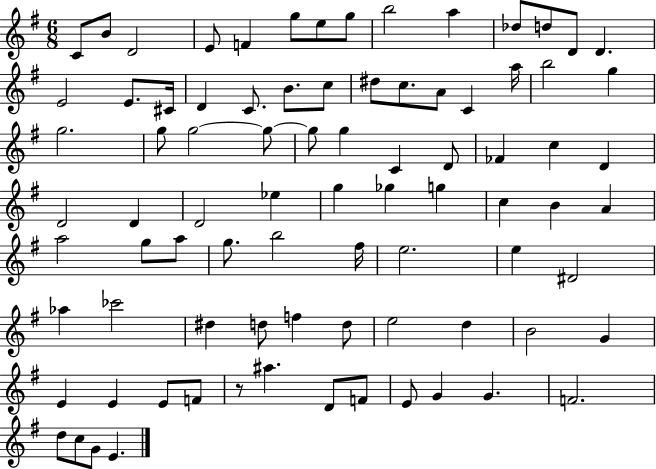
{
  \clef treble
  \numericTimeSignature
  \time 6/8
  \key g \major
  c'8 b'8 d'2 | e'8 f'4 g''8 e''8 g''8 | b''2 a''4 | des''8 d''8 d'8 d'4. | \break e'2 e'8. cis'16 | d'4 c'8. b'8. c''8 | dis''8 c''8. a'8 c'4 a''16 | b''2 g''4 | \break g''2. | g''8 g''2~ g''8~ | g''8 g''4 c'4 d'8 | fes'4 c''4 d'4 | \break d'2 d'4 | d'2 ees''4 | g''4 ges''4 g''4 | c''4 b'4 a'4 | \break a''2 g''8 a''8 | g''8. b''2 fis''16 | e''2. | e''4 dis'2 | \break aes''4 ces'''2 | dis''4 d''8 f''4 d''8 | e''2 d''4 | b'2 g'4 | \break e'4 e'4 e'8 f'8 | r8 ais''4. d'8 f'8 | e'8 g'4 g'4. | f'2. | \break d''8 c''8 g'8 e'4. | \bar "|."
}